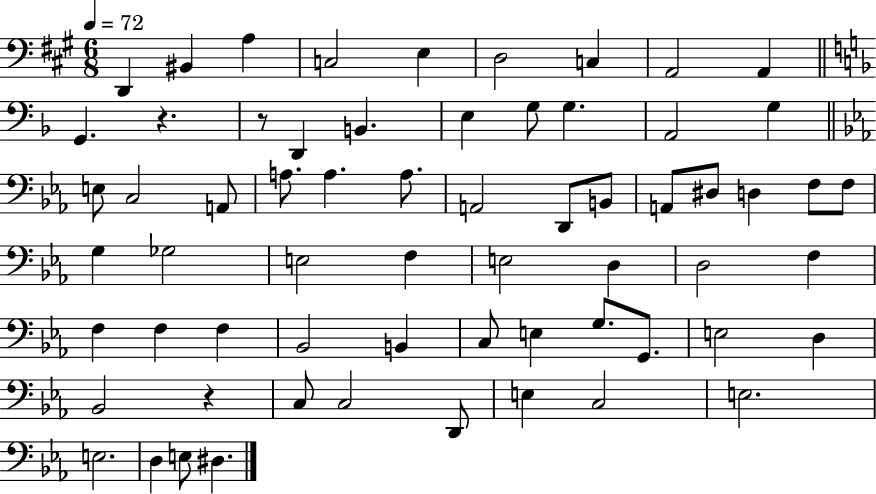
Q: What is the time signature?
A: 6/8